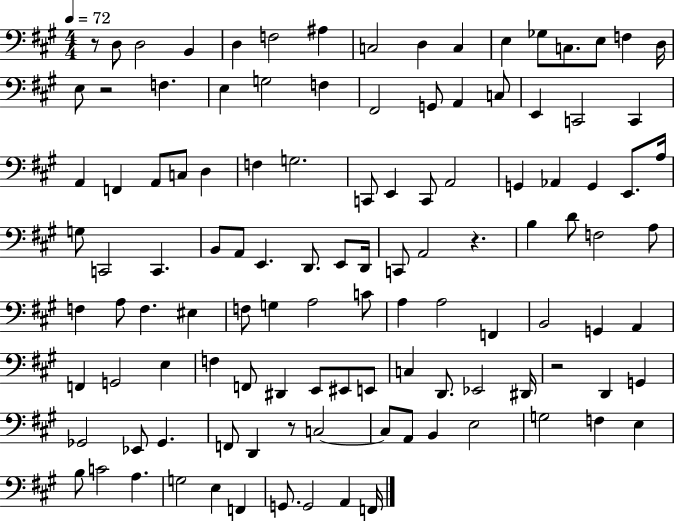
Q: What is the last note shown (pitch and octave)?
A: F2